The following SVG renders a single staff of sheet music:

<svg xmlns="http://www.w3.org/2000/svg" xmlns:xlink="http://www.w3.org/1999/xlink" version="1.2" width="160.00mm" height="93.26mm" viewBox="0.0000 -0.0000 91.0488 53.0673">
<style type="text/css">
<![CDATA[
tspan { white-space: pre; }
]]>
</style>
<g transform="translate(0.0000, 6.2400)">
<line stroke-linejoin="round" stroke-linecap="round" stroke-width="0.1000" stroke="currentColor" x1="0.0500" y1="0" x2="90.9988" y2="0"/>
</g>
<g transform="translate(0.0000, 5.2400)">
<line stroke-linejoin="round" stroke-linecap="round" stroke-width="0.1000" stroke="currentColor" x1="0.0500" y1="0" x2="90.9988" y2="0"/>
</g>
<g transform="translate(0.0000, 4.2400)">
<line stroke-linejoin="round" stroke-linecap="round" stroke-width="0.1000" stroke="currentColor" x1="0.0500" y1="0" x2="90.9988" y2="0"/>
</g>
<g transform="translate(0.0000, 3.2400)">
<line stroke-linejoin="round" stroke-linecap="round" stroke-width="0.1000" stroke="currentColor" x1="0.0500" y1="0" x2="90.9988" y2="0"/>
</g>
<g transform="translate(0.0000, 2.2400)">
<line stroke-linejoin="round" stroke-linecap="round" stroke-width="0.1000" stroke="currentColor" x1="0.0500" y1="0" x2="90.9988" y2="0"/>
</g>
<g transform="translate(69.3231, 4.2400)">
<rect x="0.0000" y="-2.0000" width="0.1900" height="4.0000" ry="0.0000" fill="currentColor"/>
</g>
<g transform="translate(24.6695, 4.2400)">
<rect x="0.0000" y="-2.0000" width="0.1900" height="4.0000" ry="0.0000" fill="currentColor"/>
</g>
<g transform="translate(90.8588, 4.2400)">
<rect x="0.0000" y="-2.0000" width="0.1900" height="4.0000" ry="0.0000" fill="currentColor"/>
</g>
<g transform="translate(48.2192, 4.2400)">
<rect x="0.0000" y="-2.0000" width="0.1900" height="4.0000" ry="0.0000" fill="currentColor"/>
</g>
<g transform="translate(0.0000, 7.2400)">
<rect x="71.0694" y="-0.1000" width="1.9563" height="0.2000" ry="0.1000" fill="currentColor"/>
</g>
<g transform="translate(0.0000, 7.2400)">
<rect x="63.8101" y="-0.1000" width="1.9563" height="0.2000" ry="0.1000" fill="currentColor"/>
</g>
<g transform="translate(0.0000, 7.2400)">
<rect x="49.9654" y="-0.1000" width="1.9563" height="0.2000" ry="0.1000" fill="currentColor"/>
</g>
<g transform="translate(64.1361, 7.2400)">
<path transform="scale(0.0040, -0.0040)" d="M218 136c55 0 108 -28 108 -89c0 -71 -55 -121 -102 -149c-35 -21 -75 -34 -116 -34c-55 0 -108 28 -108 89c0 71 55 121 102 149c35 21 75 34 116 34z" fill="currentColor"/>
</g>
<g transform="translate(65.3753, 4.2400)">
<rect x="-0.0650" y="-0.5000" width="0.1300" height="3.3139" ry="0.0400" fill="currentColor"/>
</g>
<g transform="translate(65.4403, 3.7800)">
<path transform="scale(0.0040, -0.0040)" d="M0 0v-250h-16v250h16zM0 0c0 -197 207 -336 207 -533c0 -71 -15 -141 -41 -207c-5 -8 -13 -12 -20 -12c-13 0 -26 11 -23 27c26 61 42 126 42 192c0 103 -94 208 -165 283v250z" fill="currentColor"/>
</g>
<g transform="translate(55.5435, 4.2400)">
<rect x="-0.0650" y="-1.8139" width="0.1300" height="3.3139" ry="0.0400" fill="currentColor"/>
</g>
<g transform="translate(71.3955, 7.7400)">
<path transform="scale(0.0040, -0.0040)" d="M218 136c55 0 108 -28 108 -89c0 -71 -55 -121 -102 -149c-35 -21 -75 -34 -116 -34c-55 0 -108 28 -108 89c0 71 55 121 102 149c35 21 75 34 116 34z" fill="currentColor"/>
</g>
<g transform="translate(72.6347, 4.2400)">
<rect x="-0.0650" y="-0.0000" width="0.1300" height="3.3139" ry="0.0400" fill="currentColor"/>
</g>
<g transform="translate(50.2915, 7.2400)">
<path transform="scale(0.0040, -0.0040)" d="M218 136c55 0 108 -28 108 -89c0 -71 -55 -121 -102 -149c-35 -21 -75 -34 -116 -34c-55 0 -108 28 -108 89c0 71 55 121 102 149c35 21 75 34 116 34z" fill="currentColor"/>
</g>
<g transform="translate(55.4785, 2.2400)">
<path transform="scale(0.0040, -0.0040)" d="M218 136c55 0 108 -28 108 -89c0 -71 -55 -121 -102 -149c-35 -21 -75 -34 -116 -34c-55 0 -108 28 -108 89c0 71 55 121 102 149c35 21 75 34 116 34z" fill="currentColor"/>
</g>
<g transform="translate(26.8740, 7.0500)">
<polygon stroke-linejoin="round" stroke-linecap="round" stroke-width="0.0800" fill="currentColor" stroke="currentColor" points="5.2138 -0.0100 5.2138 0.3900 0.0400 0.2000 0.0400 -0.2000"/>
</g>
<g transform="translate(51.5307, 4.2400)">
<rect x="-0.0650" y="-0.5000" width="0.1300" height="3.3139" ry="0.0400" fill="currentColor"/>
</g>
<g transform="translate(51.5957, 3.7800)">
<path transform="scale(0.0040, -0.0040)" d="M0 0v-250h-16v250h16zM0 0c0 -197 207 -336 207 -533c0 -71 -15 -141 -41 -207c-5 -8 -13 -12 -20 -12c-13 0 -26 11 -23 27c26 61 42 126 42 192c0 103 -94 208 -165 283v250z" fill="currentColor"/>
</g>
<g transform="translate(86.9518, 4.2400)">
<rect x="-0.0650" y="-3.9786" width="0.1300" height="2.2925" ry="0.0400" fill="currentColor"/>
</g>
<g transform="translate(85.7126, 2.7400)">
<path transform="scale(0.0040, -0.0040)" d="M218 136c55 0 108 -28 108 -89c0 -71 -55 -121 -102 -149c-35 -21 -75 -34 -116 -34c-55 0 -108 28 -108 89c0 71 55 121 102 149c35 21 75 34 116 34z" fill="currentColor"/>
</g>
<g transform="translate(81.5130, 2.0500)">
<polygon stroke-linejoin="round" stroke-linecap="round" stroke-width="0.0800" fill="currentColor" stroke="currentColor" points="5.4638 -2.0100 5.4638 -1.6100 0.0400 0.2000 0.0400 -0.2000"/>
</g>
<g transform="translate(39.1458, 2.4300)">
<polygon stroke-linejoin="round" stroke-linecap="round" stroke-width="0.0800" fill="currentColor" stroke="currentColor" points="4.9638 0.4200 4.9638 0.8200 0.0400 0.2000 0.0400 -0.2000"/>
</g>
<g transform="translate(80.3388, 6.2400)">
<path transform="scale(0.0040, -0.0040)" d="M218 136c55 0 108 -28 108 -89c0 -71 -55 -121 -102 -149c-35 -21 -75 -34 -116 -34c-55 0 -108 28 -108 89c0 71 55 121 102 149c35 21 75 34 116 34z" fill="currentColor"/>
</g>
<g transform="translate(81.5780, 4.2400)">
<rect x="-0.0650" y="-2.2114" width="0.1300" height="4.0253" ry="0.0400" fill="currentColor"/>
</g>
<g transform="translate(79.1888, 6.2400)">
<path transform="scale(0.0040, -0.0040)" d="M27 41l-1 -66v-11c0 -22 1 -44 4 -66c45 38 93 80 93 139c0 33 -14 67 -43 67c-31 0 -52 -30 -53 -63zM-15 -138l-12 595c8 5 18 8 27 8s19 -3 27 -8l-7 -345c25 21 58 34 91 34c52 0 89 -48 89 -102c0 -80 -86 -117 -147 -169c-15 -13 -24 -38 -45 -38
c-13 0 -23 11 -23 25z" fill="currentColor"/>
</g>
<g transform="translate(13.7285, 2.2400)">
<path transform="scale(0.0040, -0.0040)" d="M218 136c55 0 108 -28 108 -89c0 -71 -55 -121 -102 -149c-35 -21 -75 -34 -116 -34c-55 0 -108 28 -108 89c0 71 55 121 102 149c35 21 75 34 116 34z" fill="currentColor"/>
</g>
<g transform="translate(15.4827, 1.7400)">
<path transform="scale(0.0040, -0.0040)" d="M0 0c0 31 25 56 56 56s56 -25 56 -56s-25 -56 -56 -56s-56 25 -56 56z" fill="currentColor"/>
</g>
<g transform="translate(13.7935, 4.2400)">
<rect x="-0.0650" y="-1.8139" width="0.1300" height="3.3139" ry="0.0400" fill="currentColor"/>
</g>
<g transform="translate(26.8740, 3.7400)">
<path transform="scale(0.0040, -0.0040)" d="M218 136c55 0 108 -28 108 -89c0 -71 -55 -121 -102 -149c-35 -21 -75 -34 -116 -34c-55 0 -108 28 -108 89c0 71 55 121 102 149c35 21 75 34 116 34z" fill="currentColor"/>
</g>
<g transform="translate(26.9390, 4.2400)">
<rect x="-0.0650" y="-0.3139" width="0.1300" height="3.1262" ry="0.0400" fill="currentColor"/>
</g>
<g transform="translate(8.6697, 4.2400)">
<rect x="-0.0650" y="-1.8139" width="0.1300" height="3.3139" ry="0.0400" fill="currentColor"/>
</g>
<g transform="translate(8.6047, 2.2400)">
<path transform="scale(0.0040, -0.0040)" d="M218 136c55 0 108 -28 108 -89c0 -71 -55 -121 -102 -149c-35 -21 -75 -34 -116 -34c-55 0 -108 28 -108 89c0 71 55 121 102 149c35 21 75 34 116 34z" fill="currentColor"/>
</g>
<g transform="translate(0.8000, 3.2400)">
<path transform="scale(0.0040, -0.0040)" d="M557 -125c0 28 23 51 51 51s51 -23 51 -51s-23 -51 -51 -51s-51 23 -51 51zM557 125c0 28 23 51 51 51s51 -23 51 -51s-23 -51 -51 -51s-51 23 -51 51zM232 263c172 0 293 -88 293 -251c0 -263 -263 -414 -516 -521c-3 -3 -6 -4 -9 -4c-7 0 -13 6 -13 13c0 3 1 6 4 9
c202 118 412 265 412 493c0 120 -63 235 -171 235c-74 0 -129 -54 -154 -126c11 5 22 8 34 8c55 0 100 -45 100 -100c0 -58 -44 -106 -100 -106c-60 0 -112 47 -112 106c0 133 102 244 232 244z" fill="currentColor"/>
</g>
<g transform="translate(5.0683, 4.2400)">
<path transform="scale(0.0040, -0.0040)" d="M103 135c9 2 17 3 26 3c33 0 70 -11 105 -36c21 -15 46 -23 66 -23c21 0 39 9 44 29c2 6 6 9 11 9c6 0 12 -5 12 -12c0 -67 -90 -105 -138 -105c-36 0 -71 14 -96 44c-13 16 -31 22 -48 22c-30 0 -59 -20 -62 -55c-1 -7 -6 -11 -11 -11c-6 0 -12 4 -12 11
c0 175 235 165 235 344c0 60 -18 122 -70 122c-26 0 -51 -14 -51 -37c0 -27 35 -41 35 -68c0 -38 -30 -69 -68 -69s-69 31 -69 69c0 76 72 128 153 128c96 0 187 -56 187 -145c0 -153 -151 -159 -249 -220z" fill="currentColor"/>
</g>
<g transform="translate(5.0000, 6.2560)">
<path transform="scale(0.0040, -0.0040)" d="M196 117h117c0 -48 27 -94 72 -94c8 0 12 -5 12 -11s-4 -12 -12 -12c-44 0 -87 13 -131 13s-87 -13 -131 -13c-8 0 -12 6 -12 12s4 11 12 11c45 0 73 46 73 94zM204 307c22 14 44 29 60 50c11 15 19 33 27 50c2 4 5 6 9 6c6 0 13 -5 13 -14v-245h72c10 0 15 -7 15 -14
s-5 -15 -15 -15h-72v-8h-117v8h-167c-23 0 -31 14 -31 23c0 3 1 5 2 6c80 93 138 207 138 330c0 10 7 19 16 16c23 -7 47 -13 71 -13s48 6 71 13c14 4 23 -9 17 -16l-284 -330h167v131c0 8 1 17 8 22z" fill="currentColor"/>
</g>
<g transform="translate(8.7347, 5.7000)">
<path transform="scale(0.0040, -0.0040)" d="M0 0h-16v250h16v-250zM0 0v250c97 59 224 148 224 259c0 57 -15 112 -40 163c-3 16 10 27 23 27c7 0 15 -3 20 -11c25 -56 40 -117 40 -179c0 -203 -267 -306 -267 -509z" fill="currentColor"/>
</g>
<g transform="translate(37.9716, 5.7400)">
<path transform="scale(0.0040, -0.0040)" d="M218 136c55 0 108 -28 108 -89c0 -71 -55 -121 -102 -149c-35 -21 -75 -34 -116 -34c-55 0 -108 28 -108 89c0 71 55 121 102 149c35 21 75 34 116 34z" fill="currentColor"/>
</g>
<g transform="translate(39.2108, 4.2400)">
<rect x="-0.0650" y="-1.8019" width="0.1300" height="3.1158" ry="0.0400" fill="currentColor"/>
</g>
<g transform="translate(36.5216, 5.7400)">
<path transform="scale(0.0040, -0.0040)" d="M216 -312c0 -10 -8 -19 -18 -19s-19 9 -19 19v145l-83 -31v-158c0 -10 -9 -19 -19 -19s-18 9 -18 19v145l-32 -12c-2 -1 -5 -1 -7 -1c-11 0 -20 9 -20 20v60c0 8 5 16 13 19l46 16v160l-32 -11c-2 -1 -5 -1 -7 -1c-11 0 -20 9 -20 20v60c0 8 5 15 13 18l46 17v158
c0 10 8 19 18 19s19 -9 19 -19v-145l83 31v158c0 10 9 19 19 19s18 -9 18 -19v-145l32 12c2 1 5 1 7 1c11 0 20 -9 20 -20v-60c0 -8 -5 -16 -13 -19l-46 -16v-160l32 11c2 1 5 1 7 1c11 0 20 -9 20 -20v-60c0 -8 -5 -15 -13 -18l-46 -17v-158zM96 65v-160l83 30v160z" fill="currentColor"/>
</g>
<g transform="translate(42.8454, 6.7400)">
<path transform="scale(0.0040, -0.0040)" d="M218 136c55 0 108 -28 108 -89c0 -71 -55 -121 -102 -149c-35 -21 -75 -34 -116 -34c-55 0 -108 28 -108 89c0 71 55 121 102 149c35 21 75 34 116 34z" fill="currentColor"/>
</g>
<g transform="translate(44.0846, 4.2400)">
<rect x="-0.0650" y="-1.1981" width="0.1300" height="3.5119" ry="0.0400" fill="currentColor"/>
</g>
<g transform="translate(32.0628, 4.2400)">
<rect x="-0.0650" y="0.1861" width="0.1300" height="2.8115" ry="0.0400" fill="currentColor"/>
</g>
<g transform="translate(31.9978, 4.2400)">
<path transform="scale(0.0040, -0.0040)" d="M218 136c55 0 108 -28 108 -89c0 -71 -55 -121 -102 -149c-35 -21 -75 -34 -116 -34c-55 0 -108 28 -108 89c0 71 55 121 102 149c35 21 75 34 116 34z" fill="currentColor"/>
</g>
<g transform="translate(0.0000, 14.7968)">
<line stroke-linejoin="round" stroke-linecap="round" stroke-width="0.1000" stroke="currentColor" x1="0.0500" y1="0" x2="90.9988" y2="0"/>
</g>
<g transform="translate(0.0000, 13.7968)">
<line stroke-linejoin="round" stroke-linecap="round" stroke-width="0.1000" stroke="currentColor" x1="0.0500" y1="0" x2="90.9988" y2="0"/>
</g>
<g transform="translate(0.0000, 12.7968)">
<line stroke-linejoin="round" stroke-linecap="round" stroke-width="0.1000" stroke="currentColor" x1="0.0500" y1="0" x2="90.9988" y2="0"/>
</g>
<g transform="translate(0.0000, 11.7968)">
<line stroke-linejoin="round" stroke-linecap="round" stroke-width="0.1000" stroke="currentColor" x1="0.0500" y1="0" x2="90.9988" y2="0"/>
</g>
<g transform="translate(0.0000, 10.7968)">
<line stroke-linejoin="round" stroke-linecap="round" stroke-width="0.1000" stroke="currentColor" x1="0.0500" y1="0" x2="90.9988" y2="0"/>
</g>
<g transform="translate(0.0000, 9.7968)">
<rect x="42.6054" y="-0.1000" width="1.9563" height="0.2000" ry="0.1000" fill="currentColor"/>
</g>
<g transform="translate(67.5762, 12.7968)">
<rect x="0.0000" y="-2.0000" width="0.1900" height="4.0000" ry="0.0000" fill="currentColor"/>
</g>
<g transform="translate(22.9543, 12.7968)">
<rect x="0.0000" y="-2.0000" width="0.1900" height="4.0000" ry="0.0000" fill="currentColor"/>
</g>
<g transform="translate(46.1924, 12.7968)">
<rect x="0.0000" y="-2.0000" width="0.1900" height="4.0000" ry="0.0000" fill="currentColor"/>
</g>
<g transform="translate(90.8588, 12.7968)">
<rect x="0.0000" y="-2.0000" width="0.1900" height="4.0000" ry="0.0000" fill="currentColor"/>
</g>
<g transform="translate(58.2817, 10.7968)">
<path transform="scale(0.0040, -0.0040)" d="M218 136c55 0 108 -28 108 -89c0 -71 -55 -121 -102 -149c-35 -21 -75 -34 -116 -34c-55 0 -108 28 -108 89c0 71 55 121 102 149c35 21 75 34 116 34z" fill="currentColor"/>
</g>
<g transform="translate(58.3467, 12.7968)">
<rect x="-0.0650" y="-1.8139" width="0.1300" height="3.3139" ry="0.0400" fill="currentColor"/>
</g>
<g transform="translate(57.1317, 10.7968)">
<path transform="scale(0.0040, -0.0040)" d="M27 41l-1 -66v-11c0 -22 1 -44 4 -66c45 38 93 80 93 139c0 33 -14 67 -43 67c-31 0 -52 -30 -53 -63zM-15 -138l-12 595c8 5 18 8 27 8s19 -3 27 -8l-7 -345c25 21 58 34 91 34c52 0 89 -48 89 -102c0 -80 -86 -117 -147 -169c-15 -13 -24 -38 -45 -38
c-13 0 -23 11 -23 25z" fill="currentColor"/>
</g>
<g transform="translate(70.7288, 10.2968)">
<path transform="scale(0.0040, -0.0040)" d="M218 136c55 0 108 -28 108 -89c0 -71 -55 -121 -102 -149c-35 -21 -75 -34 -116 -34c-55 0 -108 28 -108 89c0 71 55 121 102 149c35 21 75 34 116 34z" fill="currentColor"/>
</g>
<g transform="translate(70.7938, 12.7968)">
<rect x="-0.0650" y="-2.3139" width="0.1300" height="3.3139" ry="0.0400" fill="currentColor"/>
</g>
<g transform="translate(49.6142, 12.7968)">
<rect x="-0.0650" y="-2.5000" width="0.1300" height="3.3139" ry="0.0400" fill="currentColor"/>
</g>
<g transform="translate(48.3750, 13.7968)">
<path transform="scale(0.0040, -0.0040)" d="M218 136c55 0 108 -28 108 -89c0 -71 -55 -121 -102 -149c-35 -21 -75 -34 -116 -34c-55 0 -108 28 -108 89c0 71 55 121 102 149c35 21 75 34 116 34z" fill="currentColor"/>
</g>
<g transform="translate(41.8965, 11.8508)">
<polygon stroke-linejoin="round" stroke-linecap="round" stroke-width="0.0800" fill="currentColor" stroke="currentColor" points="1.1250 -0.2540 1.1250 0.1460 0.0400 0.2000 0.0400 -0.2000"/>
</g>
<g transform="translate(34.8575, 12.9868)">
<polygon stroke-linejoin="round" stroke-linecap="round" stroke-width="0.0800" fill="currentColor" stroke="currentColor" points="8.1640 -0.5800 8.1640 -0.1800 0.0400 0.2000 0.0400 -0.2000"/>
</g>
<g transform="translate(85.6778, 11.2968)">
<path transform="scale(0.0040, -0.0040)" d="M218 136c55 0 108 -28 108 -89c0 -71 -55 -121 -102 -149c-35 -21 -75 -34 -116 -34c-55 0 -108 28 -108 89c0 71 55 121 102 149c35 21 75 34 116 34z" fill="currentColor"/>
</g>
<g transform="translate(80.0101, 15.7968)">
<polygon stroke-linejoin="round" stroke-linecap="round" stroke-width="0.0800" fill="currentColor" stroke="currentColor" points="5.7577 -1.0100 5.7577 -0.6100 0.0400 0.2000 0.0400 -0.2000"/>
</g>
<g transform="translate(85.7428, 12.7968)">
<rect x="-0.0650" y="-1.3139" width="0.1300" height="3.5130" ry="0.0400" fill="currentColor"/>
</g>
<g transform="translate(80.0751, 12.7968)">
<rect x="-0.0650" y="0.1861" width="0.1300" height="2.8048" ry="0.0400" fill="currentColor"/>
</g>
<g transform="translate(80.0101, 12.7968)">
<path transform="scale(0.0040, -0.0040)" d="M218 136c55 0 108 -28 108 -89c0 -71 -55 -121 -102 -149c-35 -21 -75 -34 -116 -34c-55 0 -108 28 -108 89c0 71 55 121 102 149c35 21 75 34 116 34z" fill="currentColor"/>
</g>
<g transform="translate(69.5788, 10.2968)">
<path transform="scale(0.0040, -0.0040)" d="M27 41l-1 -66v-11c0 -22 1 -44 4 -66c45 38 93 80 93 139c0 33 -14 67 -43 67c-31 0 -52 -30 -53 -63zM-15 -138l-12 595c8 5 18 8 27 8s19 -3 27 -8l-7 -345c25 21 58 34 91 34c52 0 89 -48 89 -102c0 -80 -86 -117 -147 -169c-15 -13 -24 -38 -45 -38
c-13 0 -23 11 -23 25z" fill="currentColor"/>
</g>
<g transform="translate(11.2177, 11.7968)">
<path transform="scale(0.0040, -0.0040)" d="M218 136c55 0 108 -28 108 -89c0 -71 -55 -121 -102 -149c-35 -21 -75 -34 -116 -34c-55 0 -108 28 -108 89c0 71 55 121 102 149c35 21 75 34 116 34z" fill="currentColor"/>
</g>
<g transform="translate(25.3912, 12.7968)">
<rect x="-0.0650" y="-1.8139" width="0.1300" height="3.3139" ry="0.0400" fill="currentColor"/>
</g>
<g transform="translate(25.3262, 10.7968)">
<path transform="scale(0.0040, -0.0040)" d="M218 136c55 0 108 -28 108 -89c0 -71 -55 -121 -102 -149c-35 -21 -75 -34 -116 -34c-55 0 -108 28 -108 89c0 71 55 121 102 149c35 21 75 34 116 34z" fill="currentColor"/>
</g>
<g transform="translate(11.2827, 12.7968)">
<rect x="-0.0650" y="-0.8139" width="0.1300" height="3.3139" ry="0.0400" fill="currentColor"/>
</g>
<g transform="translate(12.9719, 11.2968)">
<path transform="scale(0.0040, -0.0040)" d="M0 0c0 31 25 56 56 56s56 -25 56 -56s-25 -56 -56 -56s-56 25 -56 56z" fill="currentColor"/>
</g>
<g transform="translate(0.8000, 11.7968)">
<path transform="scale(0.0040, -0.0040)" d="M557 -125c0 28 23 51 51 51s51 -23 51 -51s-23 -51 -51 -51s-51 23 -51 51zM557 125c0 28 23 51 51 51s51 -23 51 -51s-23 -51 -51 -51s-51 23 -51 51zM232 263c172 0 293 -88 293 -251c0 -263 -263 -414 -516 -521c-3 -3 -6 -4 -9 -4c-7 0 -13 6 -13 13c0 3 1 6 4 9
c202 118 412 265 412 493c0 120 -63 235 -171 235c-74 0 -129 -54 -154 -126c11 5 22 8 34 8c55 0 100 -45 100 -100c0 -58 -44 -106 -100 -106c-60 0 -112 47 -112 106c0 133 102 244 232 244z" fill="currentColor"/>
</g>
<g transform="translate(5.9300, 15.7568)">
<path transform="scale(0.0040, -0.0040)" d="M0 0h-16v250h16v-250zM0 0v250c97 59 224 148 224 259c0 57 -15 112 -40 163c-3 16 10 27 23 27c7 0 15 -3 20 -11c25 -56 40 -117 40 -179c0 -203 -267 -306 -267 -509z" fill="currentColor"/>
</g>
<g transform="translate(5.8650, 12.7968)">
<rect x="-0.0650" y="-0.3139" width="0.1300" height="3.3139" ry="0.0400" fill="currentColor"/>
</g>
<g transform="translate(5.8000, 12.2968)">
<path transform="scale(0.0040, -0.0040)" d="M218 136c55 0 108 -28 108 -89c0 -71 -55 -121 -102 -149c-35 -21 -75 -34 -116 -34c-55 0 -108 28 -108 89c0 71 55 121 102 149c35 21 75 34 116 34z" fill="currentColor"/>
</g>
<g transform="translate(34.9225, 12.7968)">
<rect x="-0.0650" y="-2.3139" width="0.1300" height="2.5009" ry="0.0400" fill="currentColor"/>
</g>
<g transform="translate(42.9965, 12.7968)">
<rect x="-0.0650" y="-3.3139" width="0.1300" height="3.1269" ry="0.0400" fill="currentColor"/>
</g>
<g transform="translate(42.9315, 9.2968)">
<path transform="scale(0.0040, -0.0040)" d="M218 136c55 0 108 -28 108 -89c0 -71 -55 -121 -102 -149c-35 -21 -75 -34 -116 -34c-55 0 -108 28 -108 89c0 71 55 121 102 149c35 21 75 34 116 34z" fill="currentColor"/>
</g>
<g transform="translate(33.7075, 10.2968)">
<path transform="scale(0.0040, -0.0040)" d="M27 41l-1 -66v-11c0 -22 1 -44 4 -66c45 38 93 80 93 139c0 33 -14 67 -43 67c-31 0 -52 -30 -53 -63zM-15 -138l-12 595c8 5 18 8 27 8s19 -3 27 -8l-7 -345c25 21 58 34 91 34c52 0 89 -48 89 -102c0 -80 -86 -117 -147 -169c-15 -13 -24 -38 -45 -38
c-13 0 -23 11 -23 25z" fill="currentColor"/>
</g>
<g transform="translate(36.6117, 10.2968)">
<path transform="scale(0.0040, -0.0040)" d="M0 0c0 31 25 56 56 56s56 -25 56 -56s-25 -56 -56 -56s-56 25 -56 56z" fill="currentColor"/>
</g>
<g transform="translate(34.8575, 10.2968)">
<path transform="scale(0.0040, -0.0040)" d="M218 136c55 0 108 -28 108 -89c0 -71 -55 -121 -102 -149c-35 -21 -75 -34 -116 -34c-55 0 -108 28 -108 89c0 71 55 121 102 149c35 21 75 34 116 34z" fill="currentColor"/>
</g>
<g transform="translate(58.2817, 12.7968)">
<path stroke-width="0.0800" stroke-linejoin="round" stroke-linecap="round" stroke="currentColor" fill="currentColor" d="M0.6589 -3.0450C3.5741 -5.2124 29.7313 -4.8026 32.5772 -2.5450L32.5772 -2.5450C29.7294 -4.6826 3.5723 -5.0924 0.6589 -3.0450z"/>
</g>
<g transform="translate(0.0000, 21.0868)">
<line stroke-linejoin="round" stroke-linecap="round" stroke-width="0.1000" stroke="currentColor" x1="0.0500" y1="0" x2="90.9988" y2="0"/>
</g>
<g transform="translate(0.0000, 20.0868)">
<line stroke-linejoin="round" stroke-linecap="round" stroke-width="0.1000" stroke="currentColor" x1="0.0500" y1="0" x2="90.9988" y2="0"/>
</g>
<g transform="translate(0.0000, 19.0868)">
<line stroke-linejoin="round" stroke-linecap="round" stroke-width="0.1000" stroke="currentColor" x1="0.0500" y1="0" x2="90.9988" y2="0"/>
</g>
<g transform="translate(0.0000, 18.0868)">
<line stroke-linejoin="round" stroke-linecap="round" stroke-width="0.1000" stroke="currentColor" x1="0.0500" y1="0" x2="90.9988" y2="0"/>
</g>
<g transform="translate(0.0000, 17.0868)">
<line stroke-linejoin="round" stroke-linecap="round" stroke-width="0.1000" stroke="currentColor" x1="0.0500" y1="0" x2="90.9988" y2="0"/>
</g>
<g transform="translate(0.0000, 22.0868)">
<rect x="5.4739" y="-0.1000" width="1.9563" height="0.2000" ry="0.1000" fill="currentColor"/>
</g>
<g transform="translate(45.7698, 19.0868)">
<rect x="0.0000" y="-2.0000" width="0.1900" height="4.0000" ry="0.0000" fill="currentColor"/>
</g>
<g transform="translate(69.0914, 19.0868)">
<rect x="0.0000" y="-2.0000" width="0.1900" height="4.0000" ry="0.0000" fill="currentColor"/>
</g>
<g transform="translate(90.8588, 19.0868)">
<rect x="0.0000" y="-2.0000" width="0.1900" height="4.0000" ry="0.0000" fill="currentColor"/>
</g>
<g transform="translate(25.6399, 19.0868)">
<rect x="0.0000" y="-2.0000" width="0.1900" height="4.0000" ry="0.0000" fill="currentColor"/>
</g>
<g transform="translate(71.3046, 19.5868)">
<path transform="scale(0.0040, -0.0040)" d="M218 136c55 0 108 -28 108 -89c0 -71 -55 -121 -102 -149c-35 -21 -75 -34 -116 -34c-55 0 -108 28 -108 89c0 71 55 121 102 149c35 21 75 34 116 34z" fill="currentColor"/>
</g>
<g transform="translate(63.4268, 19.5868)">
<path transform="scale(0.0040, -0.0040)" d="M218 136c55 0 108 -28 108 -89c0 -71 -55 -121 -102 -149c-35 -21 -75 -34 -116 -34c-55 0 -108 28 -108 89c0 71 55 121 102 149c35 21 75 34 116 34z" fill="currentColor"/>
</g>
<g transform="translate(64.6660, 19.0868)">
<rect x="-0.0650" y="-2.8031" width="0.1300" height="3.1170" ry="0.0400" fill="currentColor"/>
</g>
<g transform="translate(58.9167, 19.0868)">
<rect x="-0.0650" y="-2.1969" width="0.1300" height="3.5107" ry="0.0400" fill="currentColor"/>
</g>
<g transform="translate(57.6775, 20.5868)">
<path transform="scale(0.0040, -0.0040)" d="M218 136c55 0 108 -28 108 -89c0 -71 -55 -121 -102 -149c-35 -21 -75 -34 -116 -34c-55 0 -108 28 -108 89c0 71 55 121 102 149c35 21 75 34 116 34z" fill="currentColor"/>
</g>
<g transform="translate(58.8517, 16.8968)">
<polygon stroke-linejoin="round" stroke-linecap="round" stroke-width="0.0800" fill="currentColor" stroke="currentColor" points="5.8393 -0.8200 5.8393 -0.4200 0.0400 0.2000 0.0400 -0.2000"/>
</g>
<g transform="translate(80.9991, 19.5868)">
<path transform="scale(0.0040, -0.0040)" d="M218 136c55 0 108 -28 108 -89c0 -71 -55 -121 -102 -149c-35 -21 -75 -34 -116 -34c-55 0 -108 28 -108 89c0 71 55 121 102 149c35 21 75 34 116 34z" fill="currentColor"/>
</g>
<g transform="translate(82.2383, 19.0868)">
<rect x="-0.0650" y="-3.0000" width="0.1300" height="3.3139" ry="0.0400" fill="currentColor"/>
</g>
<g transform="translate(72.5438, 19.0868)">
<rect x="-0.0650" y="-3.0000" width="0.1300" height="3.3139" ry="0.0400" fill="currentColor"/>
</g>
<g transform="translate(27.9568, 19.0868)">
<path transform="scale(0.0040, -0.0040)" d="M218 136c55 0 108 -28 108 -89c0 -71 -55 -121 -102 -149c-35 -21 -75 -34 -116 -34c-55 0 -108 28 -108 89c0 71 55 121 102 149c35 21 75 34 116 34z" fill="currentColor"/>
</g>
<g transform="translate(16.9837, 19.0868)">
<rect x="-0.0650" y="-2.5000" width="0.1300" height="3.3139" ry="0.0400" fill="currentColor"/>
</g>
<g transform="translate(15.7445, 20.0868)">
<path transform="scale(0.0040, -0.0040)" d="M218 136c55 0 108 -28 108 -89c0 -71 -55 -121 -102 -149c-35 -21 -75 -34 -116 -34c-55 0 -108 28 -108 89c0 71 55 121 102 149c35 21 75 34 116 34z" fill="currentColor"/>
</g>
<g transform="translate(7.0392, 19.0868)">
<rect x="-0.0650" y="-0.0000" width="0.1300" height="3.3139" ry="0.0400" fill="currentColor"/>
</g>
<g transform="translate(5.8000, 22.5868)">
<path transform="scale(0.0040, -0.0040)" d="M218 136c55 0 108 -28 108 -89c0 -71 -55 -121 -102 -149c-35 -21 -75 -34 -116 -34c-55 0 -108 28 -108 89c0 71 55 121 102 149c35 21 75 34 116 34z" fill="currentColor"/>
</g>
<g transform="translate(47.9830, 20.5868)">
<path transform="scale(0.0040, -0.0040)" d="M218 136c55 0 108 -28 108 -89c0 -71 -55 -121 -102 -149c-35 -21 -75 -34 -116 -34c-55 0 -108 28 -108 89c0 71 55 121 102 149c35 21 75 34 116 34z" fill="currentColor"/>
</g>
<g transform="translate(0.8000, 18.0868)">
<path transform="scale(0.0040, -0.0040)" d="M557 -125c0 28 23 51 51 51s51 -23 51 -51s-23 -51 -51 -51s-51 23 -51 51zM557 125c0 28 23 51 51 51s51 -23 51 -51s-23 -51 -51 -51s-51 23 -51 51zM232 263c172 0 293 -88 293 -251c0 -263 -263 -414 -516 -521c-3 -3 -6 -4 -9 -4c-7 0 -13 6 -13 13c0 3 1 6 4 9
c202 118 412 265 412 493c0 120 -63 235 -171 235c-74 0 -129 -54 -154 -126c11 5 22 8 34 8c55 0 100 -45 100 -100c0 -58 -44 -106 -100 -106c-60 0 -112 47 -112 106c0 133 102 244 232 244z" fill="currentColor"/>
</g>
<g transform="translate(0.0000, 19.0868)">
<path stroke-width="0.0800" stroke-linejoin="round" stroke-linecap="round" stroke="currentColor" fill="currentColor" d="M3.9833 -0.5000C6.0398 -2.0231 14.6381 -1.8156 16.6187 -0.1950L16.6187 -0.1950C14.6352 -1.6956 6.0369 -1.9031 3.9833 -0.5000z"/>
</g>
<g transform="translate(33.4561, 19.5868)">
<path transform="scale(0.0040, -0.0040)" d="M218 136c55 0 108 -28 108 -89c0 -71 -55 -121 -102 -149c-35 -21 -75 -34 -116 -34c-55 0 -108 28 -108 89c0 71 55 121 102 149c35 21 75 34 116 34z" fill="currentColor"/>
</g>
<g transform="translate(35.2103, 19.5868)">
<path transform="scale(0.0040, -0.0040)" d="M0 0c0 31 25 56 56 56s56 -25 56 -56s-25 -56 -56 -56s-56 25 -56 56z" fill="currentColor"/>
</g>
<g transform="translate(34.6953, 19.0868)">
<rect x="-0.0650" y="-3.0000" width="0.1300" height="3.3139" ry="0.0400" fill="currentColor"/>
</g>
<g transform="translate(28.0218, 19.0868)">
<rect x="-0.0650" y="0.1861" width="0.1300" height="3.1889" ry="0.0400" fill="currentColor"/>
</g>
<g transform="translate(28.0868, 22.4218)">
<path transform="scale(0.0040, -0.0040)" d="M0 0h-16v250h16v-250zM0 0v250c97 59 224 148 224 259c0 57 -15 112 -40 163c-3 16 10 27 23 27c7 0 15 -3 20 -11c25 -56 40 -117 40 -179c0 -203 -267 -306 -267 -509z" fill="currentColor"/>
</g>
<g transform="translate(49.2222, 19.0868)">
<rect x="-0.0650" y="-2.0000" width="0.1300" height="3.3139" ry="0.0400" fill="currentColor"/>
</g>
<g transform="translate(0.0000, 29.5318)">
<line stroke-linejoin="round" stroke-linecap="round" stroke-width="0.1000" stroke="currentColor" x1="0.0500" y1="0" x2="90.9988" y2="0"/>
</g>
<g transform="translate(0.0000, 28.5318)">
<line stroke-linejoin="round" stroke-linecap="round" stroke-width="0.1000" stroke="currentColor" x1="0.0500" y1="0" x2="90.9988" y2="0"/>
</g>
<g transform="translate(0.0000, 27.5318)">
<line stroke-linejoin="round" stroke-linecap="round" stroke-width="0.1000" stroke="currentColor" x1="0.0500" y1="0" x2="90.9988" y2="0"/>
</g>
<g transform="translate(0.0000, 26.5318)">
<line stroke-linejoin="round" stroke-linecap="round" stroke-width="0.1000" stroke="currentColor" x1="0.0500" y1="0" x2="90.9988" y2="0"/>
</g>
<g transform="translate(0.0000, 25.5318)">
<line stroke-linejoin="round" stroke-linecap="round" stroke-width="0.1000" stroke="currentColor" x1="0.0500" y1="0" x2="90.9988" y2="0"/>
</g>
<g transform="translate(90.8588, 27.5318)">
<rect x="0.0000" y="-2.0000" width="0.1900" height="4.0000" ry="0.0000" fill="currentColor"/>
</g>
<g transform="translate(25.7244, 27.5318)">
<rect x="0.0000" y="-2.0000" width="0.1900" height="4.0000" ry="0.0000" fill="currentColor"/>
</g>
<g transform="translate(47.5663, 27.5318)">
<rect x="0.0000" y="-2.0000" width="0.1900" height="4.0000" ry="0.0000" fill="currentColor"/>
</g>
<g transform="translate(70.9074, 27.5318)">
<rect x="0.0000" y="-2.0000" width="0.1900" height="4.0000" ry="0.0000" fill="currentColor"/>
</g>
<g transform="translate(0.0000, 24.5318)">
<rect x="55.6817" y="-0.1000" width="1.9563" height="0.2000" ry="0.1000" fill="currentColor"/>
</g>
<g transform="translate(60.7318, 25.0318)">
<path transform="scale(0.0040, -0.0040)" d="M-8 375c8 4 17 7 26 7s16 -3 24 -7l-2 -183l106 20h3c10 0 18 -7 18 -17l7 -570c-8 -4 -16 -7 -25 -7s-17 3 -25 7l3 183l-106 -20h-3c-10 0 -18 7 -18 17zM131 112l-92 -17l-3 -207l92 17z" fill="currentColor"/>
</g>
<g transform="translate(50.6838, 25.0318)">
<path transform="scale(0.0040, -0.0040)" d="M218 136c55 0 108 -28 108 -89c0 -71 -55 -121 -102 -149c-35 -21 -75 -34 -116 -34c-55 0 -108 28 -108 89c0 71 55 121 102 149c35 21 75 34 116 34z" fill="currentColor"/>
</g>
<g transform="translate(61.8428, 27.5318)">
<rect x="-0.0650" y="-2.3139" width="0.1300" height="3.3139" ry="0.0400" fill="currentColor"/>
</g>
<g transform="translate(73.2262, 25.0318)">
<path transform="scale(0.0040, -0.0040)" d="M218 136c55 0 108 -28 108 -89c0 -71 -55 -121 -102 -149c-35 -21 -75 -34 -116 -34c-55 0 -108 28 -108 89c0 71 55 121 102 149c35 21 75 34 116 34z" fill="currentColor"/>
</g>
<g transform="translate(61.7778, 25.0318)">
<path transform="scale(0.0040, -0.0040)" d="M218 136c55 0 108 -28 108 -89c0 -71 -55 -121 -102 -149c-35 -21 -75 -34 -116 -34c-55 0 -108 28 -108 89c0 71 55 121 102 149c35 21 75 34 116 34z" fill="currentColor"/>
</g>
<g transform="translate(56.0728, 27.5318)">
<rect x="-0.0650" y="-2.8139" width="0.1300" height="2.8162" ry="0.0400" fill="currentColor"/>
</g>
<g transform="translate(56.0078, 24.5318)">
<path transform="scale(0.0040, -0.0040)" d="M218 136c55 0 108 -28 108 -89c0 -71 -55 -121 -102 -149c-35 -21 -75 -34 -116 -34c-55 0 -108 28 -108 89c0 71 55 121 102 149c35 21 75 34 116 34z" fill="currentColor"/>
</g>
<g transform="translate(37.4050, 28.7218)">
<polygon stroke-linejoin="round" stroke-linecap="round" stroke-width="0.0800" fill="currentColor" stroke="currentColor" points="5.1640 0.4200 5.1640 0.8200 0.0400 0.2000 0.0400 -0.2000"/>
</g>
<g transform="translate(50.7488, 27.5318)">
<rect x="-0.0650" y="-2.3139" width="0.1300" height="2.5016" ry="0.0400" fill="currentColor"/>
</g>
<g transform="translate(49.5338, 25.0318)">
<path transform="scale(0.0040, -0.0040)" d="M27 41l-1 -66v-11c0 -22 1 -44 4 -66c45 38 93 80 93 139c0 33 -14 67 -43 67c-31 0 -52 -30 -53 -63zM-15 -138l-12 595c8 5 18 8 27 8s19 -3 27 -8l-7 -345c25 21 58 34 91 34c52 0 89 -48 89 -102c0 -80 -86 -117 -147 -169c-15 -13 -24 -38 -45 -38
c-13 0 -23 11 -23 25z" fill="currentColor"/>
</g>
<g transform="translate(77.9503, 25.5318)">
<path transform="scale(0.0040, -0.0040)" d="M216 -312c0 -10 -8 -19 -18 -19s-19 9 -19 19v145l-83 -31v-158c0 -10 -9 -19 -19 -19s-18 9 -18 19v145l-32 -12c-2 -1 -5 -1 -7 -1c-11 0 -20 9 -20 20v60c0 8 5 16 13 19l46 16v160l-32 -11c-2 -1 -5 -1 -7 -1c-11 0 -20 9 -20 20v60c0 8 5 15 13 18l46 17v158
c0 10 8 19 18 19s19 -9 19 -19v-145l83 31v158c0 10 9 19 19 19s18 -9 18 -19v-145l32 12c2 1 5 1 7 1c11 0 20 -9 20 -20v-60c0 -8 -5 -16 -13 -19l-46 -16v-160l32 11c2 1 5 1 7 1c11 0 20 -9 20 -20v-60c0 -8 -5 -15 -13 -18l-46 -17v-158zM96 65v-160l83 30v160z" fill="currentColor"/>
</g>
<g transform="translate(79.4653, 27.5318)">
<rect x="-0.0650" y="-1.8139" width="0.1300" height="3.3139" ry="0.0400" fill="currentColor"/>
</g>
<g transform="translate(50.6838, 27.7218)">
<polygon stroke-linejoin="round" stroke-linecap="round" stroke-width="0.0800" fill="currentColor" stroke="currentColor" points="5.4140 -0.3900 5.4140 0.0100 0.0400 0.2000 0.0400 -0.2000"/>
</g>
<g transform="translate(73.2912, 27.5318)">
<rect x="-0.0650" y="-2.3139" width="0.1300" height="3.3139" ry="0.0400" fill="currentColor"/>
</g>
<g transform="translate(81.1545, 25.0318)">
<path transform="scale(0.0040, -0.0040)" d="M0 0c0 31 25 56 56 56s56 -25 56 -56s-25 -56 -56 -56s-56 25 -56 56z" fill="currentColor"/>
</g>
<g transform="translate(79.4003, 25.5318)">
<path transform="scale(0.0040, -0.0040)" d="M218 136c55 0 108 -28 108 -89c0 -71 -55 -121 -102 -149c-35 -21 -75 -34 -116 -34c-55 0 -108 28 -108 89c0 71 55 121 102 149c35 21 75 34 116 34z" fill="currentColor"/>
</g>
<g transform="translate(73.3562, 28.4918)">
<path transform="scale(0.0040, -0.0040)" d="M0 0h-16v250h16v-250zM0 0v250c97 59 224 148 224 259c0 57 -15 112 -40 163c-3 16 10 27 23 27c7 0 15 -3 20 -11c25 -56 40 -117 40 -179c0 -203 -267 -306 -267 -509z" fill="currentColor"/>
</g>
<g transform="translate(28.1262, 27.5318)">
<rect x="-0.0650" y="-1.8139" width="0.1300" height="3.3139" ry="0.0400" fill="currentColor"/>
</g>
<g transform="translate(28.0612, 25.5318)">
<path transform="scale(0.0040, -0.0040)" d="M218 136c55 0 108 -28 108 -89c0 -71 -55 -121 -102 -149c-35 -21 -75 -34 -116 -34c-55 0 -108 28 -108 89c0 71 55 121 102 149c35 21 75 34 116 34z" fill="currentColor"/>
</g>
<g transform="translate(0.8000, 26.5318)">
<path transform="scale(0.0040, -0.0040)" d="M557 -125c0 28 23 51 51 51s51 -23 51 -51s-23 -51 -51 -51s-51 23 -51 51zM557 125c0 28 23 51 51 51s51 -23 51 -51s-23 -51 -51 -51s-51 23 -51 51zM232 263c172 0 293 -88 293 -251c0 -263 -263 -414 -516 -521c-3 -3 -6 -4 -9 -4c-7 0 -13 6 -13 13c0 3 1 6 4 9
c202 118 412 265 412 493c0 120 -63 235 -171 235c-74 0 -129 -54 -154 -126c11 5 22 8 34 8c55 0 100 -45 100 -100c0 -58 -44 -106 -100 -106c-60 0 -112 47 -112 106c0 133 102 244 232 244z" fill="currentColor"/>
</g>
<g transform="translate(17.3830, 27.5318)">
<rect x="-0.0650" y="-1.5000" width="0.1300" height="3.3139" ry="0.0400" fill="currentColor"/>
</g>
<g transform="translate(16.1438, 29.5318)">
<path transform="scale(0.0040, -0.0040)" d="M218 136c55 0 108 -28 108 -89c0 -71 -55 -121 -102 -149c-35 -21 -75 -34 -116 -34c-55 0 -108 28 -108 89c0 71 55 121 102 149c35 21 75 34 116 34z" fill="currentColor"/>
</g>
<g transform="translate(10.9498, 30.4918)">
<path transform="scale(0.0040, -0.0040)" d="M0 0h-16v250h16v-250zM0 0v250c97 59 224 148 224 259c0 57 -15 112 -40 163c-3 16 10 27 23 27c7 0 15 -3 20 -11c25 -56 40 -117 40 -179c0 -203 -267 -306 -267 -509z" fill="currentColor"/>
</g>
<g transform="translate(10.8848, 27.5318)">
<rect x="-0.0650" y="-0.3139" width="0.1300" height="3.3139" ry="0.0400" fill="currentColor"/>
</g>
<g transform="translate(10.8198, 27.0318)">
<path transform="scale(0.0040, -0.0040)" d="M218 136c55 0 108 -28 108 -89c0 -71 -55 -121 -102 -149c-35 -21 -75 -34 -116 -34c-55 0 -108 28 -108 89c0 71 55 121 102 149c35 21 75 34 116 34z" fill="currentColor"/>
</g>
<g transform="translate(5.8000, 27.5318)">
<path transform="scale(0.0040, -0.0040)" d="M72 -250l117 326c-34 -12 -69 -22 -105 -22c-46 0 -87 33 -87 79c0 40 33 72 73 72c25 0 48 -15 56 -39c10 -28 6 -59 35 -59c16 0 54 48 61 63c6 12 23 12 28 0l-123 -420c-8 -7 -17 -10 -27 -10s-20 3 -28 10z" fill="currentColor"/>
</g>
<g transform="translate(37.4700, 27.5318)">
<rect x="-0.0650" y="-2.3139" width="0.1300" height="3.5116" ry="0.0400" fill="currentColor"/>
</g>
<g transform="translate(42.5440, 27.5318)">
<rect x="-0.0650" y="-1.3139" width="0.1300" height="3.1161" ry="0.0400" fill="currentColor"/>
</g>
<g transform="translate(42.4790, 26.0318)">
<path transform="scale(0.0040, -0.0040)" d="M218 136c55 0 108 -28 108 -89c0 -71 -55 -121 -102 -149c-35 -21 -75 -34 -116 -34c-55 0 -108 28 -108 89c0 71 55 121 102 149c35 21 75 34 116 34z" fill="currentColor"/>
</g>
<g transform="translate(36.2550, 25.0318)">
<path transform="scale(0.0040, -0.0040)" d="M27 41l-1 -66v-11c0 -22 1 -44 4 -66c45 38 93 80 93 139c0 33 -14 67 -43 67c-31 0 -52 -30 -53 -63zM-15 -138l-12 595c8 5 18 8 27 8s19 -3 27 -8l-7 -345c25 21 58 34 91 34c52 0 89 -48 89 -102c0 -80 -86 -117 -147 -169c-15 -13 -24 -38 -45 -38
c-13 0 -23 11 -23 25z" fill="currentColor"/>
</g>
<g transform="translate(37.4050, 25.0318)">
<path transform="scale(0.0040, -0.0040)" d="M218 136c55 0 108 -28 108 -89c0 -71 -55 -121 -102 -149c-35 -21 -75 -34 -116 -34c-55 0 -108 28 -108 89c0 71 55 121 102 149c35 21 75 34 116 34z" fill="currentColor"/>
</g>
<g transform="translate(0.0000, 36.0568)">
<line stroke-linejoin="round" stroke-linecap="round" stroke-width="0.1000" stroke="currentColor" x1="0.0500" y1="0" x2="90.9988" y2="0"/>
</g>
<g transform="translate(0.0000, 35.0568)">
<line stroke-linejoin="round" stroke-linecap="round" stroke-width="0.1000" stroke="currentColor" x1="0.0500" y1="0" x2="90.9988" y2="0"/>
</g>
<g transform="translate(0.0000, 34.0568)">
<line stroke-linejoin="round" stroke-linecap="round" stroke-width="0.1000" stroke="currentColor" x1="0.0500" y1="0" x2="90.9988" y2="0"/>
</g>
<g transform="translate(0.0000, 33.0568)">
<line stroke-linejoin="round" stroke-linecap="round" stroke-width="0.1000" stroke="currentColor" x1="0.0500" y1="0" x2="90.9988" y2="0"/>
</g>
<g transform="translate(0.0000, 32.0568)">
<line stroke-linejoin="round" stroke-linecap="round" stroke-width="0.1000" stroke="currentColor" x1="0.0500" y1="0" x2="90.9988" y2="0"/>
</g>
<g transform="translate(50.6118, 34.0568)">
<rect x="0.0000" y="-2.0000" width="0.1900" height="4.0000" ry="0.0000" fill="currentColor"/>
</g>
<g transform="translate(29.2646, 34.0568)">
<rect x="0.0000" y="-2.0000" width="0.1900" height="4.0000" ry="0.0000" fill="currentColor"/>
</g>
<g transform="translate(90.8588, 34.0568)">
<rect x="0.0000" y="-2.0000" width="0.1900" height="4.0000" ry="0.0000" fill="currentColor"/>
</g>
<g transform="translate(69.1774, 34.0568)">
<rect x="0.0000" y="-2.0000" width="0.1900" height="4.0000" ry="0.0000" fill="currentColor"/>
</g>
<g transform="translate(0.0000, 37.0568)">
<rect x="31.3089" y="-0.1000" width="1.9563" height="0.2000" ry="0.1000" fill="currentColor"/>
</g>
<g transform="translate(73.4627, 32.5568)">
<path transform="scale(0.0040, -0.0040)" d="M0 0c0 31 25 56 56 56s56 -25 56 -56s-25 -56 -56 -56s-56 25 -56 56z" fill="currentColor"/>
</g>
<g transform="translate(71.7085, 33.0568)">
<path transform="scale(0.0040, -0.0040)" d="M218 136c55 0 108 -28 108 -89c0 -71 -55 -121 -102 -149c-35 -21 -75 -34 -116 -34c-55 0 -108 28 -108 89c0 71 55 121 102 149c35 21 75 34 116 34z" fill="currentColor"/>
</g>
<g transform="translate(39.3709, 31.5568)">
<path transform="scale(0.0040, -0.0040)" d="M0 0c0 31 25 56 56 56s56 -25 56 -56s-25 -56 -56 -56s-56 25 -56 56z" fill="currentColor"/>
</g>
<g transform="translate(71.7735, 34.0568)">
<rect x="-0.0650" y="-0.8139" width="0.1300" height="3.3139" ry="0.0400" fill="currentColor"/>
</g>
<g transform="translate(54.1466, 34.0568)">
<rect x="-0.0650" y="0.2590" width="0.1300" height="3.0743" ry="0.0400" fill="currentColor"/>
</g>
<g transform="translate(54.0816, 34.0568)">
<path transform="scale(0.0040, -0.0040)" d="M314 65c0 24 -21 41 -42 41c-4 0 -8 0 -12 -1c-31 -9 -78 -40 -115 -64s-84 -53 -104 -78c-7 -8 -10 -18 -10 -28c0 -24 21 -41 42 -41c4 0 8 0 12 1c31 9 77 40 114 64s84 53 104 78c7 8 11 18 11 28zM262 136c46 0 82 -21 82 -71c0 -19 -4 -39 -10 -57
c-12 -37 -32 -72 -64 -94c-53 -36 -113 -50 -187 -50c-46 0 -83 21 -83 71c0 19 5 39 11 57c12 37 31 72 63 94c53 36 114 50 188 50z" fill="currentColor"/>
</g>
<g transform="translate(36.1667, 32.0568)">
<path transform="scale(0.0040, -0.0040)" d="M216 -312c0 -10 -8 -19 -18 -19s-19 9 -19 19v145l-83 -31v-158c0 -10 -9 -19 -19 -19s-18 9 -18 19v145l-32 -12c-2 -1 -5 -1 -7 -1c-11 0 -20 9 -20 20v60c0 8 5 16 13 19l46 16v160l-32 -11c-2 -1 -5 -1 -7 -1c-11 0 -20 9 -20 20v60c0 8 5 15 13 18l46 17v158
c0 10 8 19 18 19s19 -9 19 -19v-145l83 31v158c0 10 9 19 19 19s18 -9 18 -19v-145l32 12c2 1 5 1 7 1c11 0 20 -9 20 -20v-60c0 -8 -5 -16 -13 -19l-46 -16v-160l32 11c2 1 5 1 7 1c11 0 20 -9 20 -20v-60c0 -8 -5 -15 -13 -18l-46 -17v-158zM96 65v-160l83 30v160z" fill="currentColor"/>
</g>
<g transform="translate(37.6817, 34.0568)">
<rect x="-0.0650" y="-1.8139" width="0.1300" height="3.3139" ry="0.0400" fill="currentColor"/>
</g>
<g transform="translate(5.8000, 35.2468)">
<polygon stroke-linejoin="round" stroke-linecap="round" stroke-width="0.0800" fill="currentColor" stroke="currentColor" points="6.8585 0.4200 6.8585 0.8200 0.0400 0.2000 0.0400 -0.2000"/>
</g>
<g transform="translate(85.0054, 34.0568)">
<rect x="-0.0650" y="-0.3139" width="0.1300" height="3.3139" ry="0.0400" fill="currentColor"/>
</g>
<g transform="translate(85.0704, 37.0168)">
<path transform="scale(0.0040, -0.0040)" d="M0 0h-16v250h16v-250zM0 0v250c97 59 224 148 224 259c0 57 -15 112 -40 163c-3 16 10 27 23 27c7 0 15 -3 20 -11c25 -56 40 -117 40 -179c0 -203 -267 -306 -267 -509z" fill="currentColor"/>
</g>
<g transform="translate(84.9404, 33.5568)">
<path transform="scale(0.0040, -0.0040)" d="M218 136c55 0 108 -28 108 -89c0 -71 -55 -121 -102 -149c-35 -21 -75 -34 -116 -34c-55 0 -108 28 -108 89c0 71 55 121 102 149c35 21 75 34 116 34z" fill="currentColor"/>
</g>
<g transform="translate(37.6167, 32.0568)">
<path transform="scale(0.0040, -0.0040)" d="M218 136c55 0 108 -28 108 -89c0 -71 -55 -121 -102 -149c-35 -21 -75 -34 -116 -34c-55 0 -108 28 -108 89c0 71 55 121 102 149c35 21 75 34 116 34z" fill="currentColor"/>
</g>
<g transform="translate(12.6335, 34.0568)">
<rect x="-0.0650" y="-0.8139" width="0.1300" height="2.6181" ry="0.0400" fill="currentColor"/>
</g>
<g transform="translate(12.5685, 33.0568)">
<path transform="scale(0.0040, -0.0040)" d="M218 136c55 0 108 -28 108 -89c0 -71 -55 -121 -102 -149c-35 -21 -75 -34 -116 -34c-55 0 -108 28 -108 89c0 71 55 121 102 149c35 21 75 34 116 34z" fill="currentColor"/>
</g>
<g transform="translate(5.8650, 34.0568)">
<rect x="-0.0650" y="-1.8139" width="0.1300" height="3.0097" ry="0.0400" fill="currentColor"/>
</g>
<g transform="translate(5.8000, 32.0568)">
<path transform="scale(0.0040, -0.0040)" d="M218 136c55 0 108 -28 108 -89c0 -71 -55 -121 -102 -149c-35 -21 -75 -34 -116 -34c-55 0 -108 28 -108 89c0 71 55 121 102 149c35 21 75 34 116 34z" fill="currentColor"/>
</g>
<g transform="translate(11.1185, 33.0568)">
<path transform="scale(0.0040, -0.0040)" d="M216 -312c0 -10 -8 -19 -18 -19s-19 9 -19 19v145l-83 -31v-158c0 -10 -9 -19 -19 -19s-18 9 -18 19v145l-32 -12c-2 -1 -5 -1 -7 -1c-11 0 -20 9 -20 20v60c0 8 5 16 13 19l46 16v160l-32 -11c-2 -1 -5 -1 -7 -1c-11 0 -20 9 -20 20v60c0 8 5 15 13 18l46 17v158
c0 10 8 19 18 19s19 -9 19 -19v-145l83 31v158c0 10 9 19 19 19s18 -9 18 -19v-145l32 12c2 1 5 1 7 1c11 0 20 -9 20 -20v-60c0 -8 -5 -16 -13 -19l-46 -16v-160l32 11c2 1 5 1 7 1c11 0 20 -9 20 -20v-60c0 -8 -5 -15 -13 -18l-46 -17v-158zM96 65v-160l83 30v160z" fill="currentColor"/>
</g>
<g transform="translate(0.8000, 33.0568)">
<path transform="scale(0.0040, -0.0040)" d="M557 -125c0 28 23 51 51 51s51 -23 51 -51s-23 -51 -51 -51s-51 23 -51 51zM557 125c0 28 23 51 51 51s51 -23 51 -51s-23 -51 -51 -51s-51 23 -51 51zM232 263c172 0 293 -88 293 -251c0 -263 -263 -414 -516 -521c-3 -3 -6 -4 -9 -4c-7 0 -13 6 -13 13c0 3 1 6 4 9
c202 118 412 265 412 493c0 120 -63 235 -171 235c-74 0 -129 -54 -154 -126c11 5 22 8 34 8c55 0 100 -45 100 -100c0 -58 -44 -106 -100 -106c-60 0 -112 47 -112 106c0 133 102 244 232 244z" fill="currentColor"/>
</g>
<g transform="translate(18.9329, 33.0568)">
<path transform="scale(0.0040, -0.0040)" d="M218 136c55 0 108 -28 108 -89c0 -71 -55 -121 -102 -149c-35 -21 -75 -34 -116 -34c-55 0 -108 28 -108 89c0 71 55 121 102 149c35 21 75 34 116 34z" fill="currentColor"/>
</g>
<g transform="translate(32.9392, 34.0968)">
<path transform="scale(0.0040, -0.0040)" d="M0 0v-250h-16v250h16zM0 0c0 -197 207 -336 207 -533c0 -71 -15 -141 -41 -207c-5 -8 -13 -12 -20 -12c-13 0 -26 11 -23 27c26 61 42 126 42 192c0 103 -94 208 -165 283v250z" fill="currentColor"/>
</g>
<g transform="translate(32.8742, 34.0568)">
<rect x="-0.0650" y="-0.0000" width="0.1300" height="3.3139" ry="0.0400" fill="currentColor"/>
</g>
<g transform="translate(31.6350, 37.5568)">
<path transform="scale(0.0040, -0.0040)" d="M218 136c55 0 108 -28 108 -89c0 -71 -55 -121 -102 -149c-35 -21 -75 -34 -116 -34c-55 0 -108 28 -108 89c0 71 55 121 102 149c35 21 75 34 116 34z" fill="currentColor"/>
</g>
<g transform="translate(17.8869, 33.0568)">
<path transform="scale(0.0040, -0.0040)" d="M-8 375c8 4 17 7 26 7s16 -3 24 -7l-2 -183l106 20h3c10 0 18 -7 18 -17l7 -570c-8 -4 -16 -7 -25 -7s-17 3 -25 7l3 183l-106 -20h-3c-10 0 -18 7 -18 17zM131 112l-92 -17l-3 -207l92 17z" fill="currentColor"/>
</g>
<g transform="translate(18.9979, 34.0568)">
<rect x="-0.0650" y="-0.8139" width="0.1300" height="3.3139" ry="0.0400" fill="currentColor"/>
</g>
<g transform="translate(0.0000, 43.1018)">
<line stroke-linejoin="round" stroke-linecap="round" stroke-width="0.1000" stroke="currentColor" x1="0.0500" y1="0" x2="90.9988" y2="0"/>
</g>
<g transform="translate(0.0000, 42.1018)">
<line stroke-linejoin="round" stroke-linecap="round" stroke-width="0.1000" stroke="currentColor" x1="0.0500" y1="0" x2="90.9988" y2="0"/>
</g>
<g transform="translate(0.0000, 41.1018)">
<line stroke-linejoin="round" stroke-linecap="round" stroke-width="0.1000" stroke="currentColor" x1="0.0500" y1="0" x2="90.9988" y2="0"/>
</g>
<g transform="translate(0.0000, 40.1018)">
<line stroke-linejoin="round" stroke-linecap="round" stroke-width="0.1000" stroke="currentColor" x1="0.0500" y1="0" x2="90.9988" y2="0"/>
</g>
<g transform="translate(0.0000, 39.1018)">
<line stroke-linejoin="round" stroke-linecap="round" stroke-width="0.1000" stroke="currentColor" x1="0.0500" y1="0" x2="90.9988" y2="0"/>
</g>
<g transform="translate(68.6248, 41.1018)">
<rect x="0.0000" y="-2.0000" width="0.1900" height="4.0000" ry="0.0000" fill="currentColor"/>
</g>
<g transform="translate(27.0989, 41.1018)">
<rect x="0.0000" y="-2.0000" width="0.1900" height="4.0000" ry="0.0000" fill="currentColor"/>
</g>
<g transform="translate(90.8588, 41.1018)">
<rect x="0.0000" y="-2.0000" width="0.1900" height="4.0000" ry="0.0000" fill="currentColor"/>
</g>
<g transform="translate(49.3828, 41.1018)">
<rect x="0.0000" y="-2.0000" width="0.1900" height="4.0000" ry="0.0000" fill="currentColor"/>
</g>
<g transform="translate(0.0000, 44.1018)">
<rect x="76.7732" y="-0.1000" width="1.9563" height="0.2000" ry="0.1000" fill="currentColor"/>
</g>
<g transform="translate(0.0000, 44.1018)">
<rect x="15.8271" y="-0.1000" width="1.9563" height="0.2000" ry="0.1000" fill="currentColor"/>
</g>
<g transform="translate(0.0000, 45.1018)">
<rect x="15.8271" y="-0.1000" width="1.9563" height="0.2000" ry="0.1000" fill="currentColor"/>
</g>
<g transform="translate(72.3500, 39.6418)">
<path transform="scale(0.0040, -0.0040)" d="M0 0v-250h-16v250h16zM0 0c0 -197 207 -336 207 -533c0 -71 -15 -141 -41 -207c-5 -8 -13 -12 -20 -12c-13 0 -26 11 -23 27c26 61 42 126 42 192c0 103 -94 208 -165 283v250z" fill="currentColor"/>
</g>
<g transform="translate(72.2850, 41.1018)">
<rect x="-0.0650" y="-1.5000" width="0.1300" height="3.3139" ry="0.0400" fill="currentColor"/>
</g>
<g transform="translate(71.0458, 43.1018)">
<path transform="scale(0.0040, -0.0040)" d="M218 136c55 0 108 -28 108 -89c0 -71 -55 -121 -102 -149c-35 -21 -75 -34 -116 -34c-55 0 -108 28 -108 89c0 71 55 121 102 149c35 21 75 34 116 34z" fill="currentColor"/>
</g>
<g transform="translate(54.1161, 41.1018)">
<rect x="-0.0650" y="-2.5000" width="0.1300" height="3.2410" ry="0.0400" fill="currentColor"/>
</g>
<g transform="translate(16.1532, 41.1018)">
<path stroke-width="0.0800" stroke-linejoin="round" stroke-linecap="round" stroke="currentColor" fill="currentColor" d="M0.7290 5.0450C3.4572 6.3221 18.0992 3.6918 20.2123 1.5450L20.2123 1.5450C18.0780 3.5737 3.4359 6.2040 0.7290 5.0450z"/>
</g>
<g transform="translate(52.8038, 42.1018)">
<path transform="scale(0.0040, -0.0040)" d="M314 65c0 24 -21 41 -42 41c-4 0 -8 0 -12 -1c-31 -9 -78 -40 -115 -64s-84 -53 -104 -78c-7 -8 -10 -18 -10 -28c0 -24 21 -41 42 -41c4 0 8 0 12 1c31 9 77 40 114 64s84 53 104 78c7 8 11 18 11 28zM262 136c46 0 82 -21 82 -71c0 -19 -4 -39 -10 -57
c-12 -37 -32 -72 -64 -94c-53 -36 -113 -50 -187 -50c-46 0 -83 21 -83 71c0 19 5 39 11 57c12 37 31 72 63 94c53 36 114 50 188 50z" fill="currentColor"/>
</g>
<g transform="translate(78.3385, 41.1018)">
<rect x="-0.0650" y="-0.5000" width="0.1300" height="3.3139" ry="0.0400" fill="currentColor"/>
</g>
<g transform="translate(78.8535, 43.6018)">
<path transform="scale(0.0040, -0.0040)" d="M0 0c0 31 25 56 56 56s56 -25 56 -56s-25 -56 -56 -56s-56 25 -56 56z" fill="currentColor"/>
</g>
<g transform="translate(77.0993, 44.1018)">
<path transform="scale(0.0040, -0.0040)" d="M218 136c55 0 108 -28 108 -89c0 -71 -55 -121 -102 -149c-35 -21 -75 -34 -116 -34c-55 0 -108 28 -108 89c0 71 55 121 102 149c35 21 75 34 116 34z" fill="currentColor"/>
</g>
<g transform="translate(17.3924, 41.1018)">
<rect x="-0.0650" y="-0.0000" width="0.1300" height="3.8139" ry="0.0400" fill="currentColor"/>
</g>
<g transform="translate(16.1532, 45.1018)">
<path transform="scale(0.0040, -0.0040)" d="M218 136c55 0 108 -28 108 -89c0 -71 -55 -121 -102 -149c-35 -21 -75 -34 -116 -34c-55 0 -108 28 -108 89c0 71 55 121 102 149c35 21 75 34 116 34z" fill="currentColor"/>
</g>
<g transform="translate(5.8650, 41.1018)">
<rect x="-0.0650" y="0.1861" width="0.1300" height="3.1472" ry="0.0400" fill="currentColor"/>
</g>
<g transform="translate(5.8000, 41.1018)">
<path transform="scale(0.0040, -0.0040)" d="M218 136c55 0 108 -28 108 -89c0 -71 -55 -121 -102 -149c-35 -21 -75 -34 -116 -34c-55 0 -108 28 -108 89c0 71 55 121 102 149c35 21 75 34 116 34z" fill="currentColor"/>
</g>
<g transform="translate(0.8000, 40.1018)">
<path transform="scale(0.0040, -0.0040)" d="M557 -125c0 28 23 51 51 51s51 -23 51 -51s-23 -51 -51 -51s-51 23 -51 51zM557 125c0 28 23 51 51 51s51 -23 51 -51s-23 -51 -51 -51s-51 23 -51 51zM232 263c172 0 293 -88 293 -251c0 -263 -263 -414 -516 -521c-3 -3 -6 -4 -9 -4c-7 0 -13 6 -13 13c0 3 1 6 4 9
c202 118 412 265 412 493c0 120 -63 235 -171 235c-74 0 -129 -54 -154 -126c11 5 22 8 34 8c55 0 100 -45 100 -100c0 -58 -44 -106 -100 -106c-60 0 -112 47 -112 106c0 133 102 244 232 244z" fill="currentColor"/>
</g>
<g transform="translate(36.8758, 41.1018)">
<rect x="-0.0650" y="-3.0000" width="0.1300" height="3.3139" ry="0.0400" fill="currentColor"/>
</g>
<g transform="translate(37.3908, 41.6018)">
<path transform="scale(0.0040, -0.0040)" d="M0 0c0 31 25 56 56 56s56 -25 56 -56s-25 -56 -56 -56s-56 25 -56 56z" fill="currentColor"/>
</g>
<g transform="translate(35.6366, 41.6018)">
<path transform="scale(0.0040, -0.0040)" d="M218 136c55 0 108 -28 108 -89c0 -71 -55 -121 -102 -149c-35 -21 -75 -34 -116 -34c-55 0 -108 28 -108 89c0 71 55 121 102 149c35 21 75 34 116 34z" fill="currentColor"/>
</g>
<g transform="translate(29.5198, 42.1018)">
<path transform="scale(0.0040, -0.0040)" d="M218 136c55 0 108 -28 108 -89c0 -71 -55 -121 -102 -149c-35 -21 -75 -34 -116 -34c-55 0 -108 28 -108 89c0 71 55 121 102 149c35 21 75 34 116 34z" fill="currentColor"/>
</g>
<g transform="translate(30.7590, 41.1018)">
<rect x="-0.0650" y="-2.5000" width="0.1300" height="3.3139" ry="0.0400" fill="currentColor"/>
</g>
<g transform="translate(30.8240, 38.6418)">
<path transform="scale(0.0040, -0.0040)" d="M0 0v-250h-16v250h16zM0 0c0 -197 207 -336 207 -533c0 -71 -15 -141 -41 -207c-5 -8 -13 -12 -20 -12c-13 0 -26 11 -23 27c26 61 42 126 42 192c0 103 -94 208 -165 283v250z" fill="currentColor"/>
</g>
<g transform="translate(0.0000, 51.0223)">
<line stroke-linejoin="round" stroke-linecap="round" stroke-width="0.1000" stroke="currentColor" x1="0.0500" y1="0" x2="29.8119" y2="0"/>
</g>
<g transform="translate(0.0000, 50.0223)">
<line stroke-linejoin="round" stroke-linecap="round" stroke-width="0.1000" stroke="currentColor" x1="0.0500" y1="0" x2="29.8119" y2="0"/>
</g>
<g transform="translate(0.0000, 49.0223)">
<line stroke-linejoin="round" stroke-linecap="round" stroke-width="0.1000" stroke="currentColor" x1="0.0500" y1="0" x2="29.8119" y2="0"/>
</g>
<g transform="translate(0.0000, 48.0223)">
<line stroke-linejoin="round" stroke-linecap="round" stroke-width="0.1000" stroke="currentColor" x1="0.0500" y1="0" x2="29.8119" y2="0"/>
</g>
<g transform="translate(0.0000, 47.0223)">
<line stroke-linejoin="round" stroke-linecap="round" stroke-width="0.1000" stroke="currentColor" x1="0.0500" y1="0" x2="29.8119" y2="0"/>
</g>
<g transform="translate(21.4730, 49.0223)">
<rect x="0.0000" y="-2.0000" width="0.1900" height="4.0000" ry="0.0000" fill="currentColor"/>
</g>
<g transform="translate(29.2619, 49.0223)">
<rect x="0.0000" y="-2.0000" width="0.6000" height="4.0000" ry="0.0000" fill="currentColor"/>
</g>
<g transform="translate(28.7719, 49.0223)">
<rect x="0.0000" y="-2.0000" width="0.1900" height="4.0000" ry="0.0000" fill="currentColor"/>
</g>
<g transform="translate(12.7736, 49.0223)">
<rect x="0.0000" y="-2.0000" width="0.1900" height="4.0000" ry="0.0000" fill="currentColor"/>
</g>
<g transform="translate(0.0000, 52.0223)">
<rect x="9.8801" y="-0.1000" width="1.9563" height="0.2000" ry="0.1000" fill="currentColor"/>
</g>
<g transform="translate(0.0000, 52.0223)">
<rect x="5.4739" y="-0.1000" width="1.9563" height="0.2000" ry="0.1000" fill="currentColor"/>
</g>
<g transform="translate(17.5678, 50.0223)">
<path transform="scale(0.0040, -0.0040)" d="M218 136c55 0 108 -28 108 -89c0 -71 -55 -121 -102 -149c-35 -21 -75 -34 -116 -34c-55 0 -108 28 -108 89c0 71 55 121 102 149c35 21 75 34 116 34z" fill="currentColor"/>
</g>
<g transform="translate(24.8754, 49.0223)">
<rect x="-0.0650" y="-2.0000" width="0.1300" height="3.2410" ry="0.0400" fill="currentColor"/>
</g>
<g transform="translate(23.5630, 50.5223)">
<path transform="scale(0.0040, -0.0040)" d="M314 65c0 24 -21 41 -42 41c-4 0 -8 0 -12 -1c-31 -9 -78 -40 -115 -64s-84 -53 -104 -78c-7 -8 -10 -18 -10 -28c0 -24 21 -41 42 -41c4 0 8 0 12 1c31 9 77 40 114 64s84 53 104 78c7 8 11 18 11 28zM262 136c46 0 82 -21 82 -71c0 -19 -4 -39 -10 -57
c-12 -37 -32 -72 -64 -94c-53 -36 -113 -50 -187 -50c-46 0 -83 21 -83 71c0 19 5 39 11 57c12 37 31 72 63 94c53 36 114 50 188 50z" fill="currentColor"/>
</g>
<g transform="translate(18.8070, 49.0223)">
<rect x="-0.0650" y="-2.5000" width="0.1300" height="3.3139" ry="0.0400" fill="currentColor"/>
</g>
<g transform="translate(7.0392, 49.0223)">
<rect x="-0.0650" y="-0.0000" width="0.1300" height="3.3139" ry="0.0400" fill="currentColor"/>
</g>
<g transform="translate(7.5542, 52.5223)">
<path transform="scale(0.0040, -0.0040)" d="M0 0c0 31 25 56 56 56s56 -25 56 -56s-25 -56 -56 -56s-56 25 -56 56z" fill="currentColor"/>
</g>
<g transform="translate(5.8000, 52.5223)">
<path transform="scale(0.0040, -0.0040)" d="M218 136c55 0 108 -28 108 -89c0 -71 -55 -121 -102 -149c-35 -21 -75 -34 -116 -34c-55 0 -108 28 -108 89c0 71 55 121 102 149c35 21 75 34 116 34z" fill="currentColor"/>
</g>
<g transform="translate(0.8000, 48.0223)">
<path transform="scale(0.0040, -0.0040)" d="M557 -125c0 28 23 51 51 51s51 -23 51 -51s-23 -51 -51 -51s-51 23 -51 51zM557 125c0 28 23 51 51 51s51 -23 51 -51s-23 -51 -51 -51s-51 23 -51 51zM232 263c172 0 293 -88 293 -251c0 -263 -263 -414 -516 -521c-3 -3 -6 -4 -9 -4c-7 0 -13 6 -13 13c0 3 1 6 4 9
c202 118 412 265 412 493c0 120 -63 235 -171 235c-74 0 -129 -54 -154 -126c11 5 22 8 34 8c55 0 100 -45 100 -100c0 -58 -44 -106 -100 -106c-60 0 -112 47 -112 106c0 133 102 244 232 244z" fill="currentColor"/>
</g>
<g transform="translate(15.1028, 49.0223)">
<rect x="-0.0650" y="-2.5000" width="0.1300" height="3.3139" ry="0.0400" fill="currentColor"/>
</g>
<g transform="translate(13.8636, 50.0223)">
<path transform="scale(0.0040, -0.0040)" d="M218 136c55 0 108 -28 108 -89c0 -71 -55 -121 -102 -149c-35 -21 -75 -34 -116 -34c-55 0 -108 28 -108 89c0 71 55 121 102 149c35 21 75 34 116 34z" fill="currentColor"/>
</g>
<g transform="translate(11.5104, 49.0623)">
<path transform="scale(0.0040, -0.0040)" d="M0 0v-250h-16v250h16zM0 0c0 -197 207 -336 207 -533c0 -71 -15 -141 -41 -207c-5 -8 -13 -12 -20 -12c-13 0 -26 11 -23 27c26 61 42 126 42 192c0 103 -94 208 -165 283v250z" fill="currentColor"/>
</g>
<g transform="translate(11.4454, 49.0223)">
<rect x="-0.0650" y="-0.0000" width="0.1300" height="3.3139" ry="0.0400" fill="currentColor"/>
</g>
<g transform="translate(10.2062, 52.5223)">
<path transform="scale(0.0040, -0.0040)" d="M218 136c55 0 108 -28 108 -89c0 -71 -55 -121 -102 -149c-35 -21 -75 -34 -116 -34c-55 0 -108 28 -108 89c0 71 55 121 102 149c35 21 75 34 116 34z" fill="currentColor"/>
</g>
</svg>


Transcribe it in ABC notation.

X:1
T:
M:2/4
L:1/8
K:C clef=bass
A, A,3 | E, D, ^A,, F,, | E,, A,2 E,, | D,,2 _G,, =G, |
E, F,3 | A,2 _B,3/2 D/2 | B,,2 (_A,2 | _B,2 D, G, |
D,,2 B,,2) | D, C,3 | A,,2 A,, C, | C,2 C,2 |
z E, G,,2 | A,2 _B, G, | _B, C =B,2 | B, ^A,3 |
A, ^F, =F,2 | D,, ^A,3 | D,4 | F,3 E, |
D,2 (C,,2 | B,, C,3) | B,,4 | G,, E,,3 |
D,,3 D,, | B,,2 B,,2 | A,,4 |]